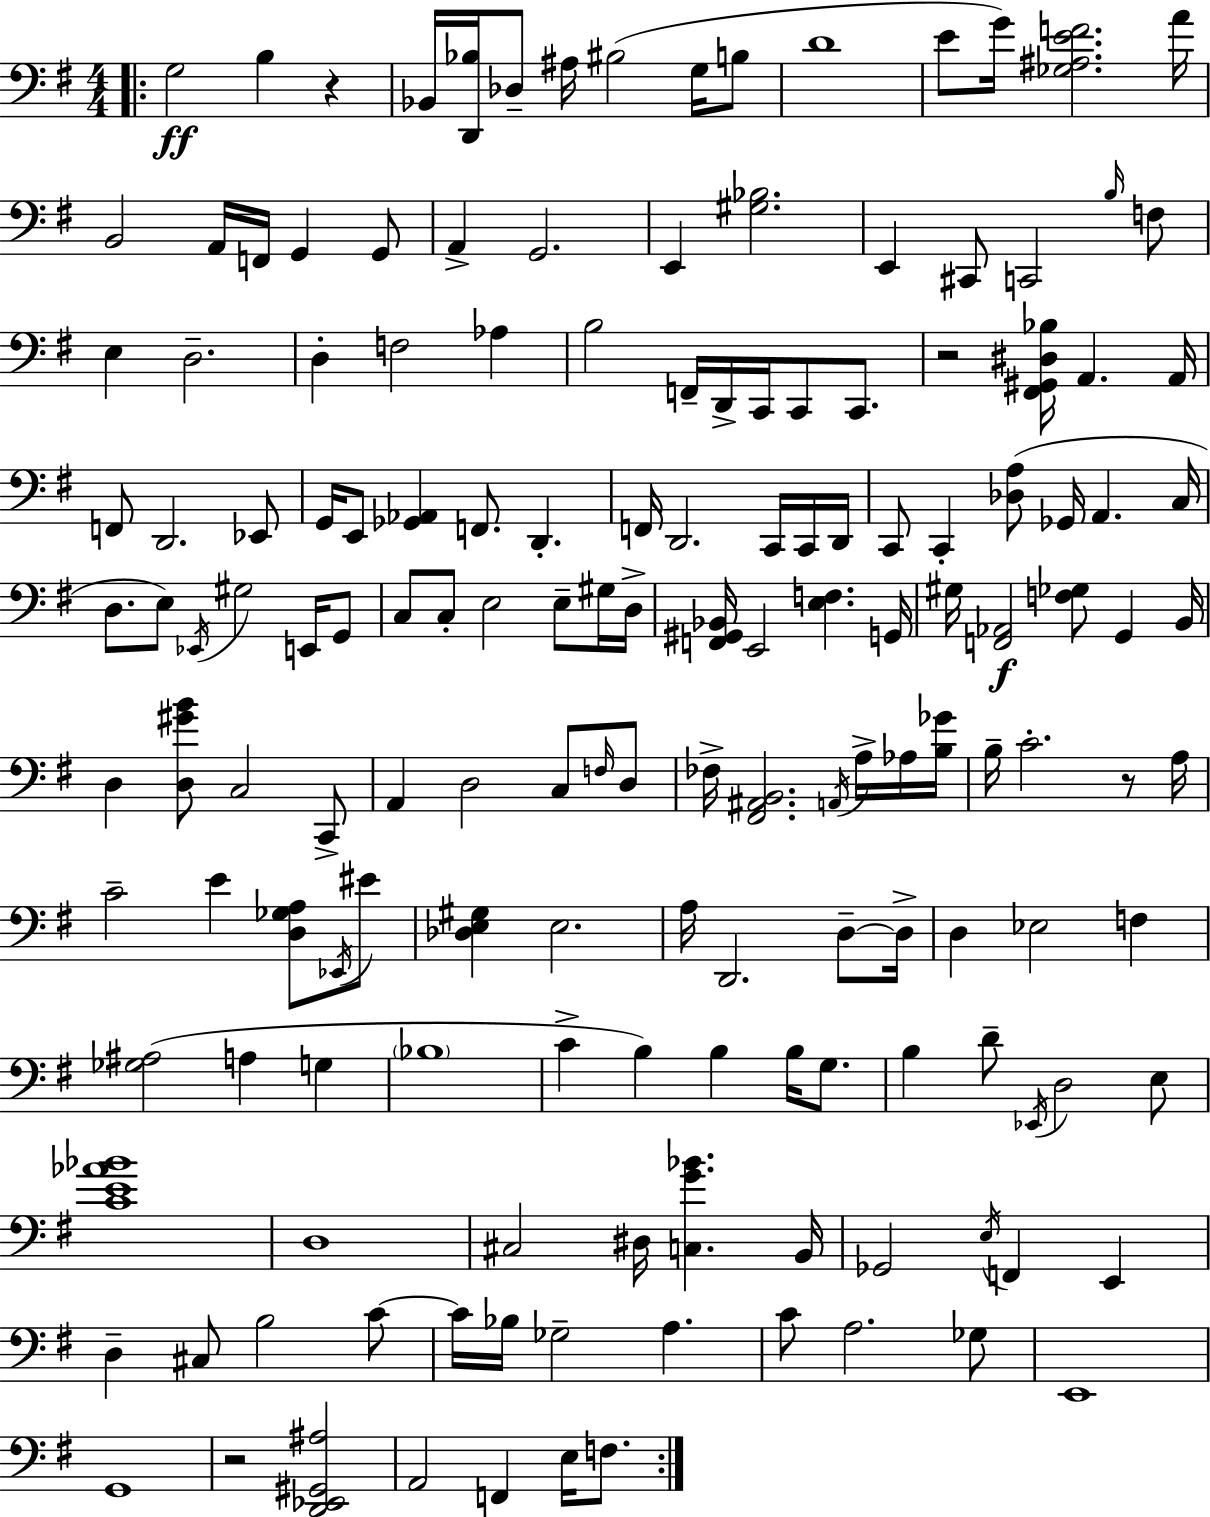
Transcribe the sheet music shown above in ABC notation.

X:1
T:
M:4/4
L:1/8
K:G clef=bass
|: !ff!G,4 B,2 z2 | _B,,/2 [D,,_B,]/2 !tenuto!_D, ^A,/2 (^B,4 G,/2 =B, | D8 | E G/2) [_G,^A,E=F]6 =A/2 |
B,,4 A,,/2 =F,,/2 G,,2 G,, | !accent!A,,2 G,,6 | E,,2 [^G,_B,]6 | E,,2 ^C,, =C,,4 {B,/2} =F, |
E,2 !tenuto!D,6 | .D,2 =F,4 _A,2 | B,4 !tenuto!=F,,/2 !accent!D,,/2 C,,/2 C,, C,,3/2 | z4 [F,,^G,,^D,_B,]/2 A,,3 A,,/2 |
=F,, D,,6 _E,, | G,,/2 E,, [_G,,_A,,]2 =F,,3/2 .D,,3 | =F,,/2 D,,6 C,,/2 C,,/2 D,,/2 | C,, .C,,2 ([_D,A,] _G,,/2 A,,3 C,/2 |
D,3/2 E,) {/_E,,/2} ^G,4 =E,,/2 =G,, | C, .C, E,4 !tenuto!E, ^G,/2 !accent!D,/2 | [=F,,^G,,_B,,]/2 E,,4 [E,=F,]3 =G,,/2 | ^G,/2 !f![=F,,_A,,]4 [=F,_G,] =G,,2 B,,/2 |
D,2 [D,^GB] C,4 !accent!C,, | A,,2 D,4 C, {=F,/2} D, | !accent!_F,/2 [^F,,^A,,B,,]6 {/=A,,/2} !accent!=A,/2 _A,/2 [B,_G]/2 | !tenuto!B,/2 .C6 z A,/2 |
!tenuto!C4 E2 [D,_G,A,] {/_E,,/2} ^E | [_D,E,^G,]2 E,6 | A,/2 D,,6 !tenuto!D,- !accent!D,/2 | D,2 _E,4 =F,2 |
([_G,^A,]4 =A,2 =G,2 | _B,8 | !accent!C2 B,2) B,2 B,/2 G,3/2 | B,2 !tenuto!D {/_E,,/2} D,4 =E, |
[CE_A_B]8 | D,8 | ^C,4 ^D,/2 [=C,G_B]3 =B,,/2 | _G,,4 {/E,/2} =F,,2 E,,2 |
!tenuto!D,2 ^C, B,4 =C- | C/2 _B,/2 !tenuto!_G,4 A,3 | C A,6 _G, | E,,8 |
G,,8 | z4 [D,,_E,,^G,,^A,]4 | A,,4 =F,,2 E,/2 =F,3/2 :|